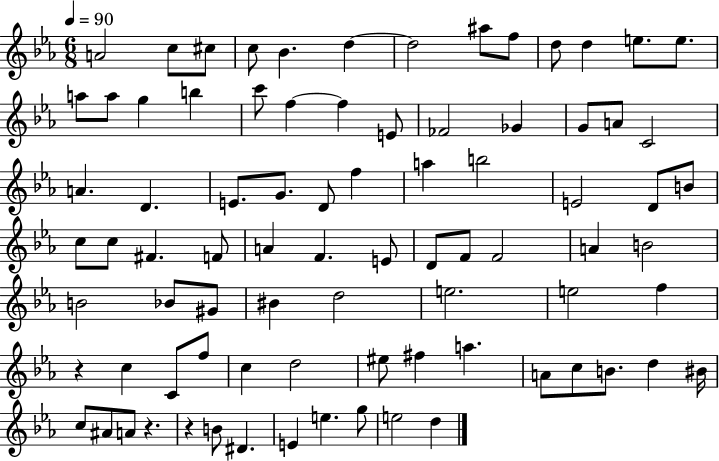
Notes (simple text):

A4/h C5/e C#5/e C5/e Bb4/q. D5/q D5/h A#5/e F5/e D5/e D5/q E5/e. E5/e. A5/e A5/e G5/q B5/q C6/e F5/q F5/q E4/e Fb4/h Gb4/q G4/e A4/e C4/h A4/q. D4/q. E4/e. G4/e. D4/e F5/q A5/q B5/h E4/h D4/e B4/e C5/e C5/e F#4/q. F4/e A4/q F4/q. E4/e D4/e F4/e F4/h A4/q B4/h B4/h Bb4/e G#4/e B#4/q D5/h E5/h. E5/h F5/q R/q C5/q C4/e F5/e C5/q D5/h E#5/e F#5/q A5/q. A4/e C5/e B4/e. D5/q B#4/s C5/e A#4/e A4/e R/q. R/q B4/e D#4/q. E4/q E5/q. G5/e E5/h D5/q